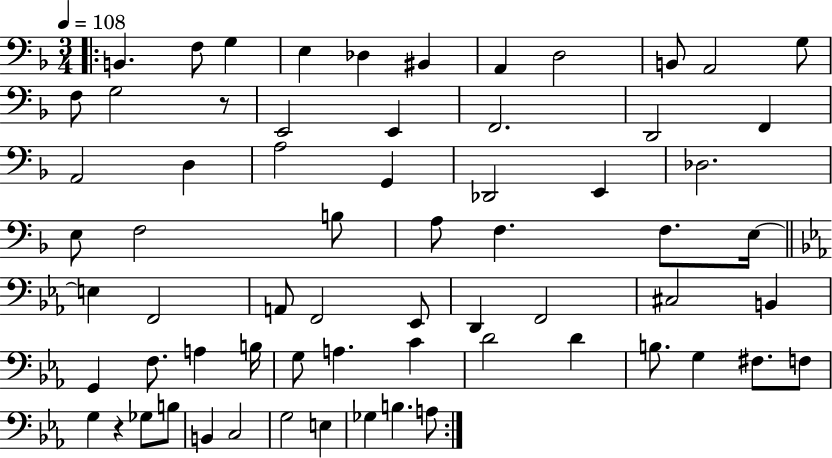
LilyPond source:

{
  \clef bass
  \numericTimeSignature
  \time 3/4
  \key f \major
  \tempo 4 = 108
  \repeat volta 2 { \bar ".|:" b,4. f8 g4 | e4 des4 bis,4 | a,4 d2 | b,8 a,2 g8 | \break f8 g2 r8 | e,2 e,4 | f,2. | d,2 f,4 | \break a,2 d4 | a2 g,4 | des,2 e,4 | des2. | \break e8 f2 b8 | a8 f4. f8. e16~ | \bar "||" \break \key ees \major e4 f,2 | a,8 f,2 ees,8 | d,4 f,2 | cis2 b,4 | \break g,4 f8. a4 b16 | g8 a4. c'4 | d'2 d'4 | b8. g4 fis8. f8 | \break g4 r4 ges8 b8 | b,4 c2 | g2 e4 | ges4 b4. a8 | \break }
}